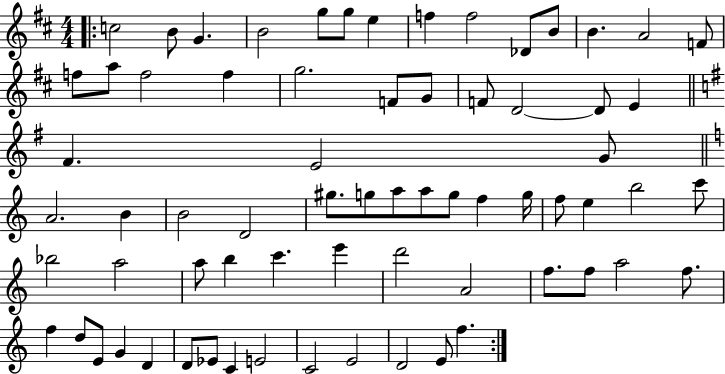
C5/h B4/e G4/q. B4/h G5/e G5/e E5/q F5/q F5/h Db4/e B4/e B4/q. A4/h F4/e F5/e A5/e F5/h F5/q G5/h. F4/e G4/e F4/e D4/h D4/e E4/q F#4/q. E4/h G4/e A4/h. B4/q B4/h D4/h G#5/e. G5/e A5/e A5/e G5/e F5/q G5/s F5/e E5/q B5/h C6/e Bb5/h A5/h A5/e B5/q C6/q. E6/q D6/h A4/h F5/e. F5/e A5/h F5/e. F5/q D5/e E4/e G4/q D4/q D4/e Eb4/e C4/q E4/h C4/h E4/h D4/h E4/e F5/q.